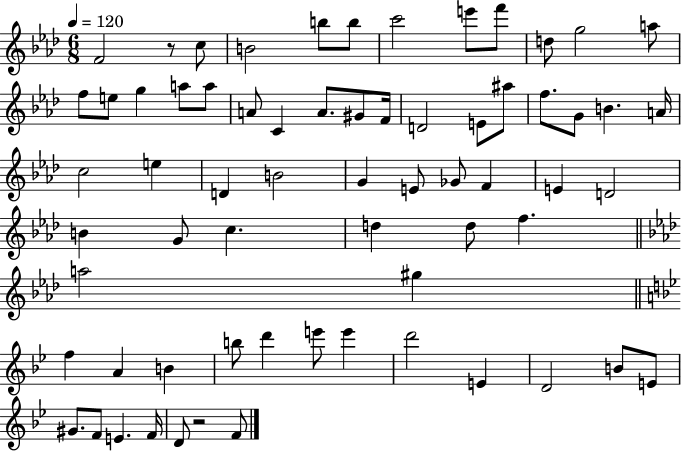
{
  \clef treble
  \numericTimeSignature
  \time 6/8
  \key aes \major
  \tempo 4 = 120
  f'2 r8 c''8 | b'2 b''8 b''8 | c'''2 e'''8 f'''8 | d''8 g''2 a''8 | \break f''8 e''8 g''4 a''8 a''8 | a'8 c'4 a'8. gis'8 f'16 | d'2 e'8 ais''8 | f''8. g'8 b'4. a'16 | \break c''2 e''4 | d'4 b'2 | g'4 e'8 ges'8 f'4 | e'4 d'2 | \break b'4 g'8 c''4. | d''4 d''8 f''4. | \bar "||" \break \key aes \major a''2 gis''4 | \bar "||" \break \key bes \major f''4 a'4 b'4 | b''8 d'''4 e'''8 e'''4 | d'''2 e'4 | d'2 b'8 e'8 | \break gis'8. f'8 e'4. f'16 | d'8 r2 f'8 | \bar "|."
}